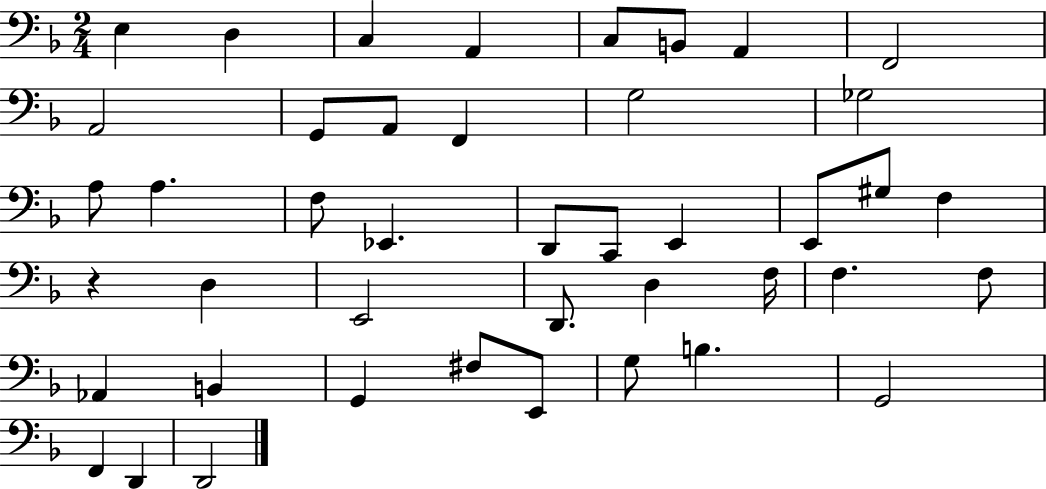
{
  \clef bass
  \numericTimeSignature
  \time 2/4
  \key f \major
  e4 d4 | c4 a,4 | c8 b,8 a,4 | f,2 | \break a,2 | g,8 a,8 f,4 | g2 | ges2 | \break a8 a4. | f8 ees,4. | d,8 c,8 e,4 | e,8 gis8 f4 | \break r4 d4 | e,2 | d,8. d4 f16 | f4. f8 | \break aes,4 b,4 | g,4 fis8 e,8 | g8 b4. | g,2 | \break f,4 d,4 | d,2 | \bar "|."
}